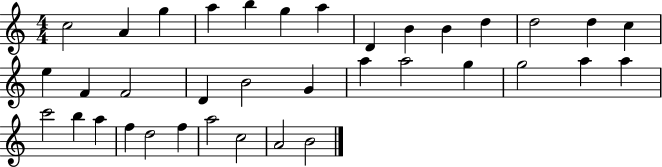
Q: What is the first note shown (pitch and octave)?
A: C5